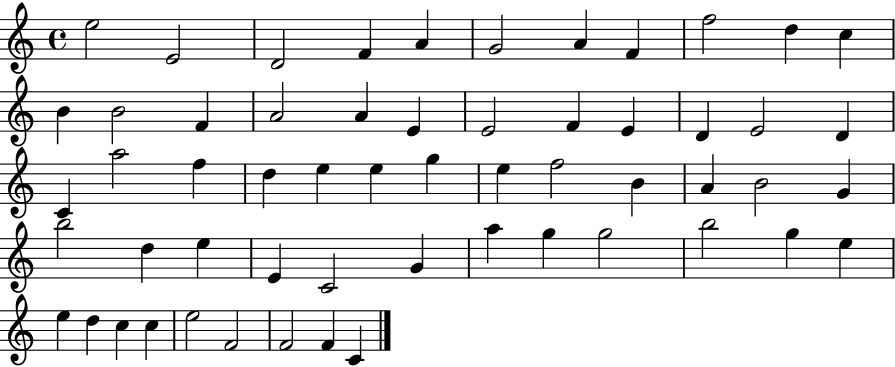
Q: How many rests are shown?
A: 0